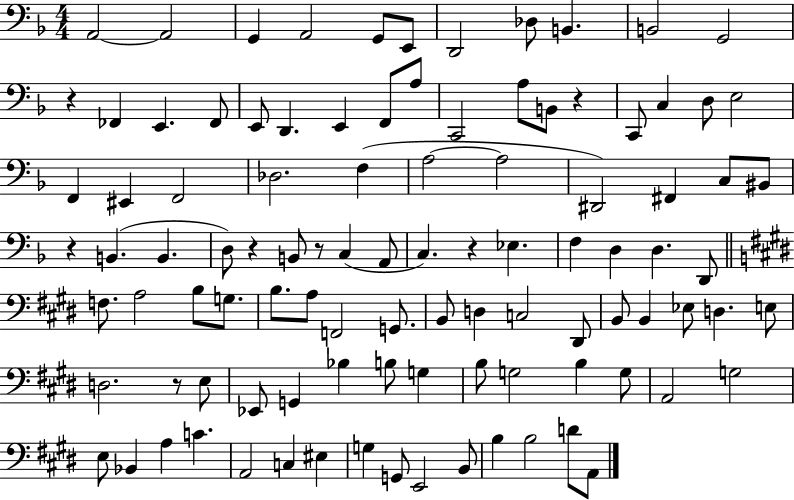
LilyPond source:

{
  \clef bass
  \numericTimeSignature
  \time 4/4
  \key f \major
  a,2~ a,2 | g,4 a,2 g,8 e,8 | d,2 des8 b,4. | b,2 g,2 | \break r4 fes,4 e,4. fes,8 | e,8 d,4. e,4 f,8 a8 | c,2 a8 b,8 r4 | c,8 c4 d8 e2 | \break f,4 eis,4 f,2 | des2. f4( | a2~ a2 | dis,2) fis,4 c8 bis,8 | \break r4 b,4.( b,4. | d8) r4 b,8 r8 c4( a,8 | c4.) r4 ees4. | f4 d4 d4. d,8 | \break \bar "||" \break \key e \major f8. a2 b8 g8. | b8. a8 f,2 g,8. | b,8 d4 c2 dis,8 | b,8 b,4 ees8 d4. e8 | \break d2. r8 e8 | ees,8 g,4 bes4 b8 g4 | b8 g2 b4 g8 | a,2 g2 | \break e8 bes,4 a4 c'4. | a,2 c4 eis4 | g4 g,8 e,2 b,8 | b4 b2 d'8 a,8 | \break \bar "|."
}